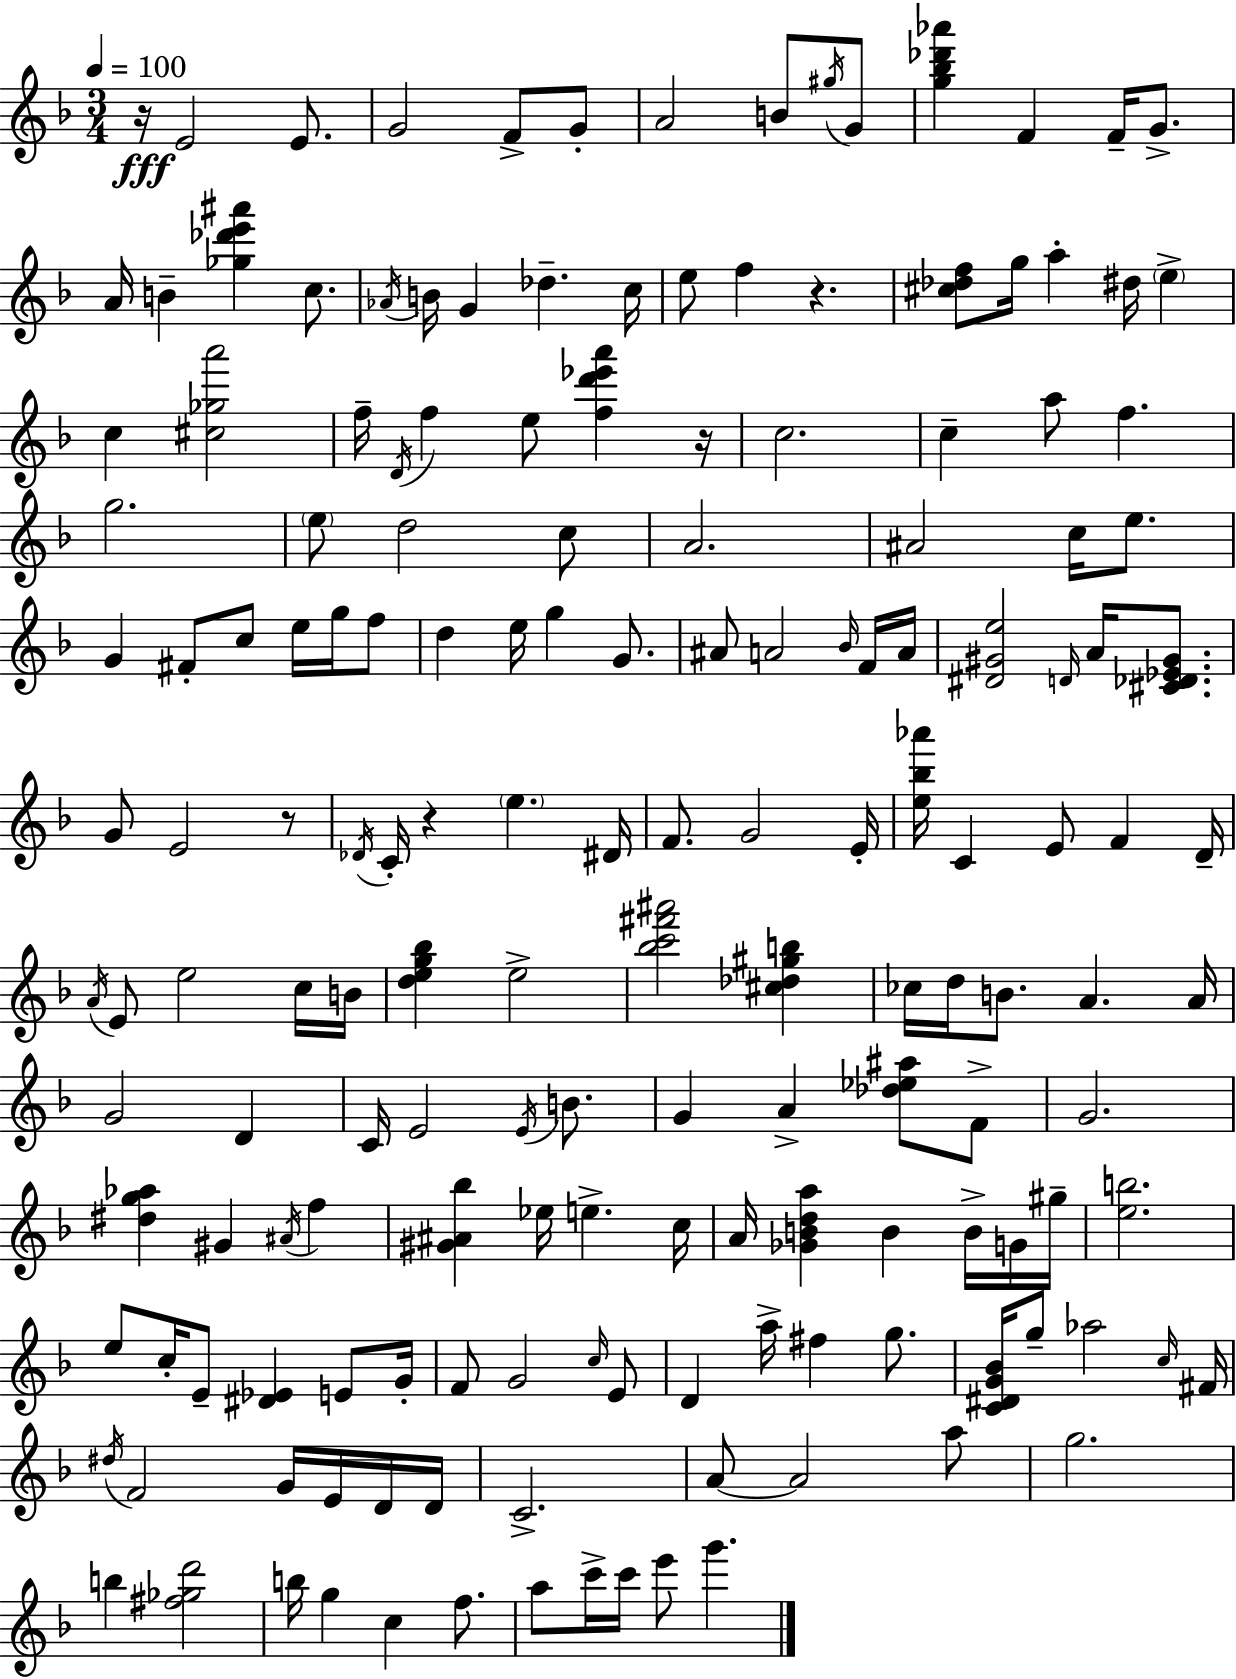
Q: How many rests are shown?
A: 5